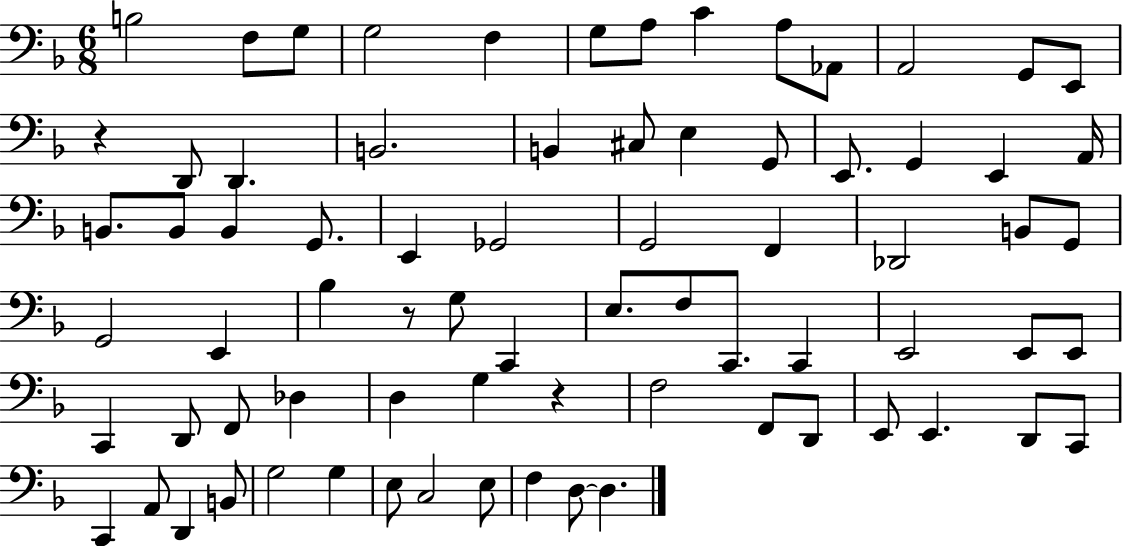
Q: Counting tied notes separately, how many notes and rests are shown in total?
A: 75